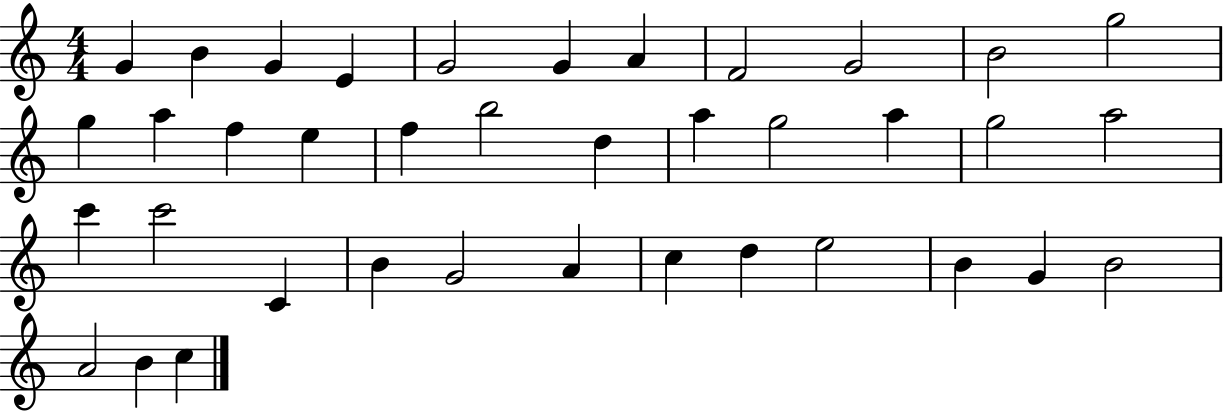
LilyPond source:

{
  \clef treble
  \numericTimeSignature
  \time 4/4
  \key c \major
  g'4 b'4 g'4 e'4 | g'2 g'4 a'4 | f'2 g'2 | b'2 g''2 | \break g''4 a''4 f''4 e''4 | f''4 b''2 d''4 | a''4 g''2 a''4 | g''2 a''2 | \break c'''4 c'''2 c'4 | b'4 g'2 a'4 | c''4 d''4 e''2 | b'4 g'4 b'2 | \break a'2 b'4 c''4 | \bar "|."
}